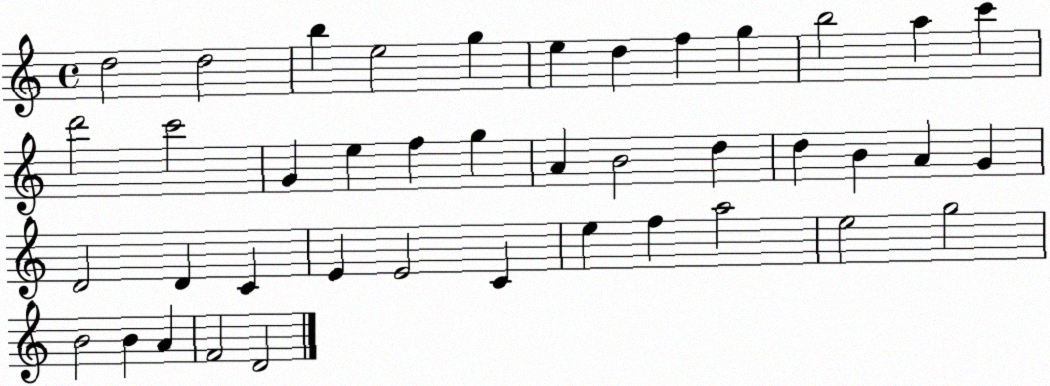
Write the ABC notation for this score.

X:1
T:
M:C
L:1/8
K:C
d4 d4 | b2 e4 g2 | e2 d2 f2 g2 | b4 a2 c'2 |
d'4 c'4 | G2 e2 f2 g2 | A2 B4 d2 | d2 B2 A2 G2 |
D4 D2 C2 | E2 E4 C2 | e2 f2 a4 | e4 g4 |
B4 B2 A2 | F4 D4 |]